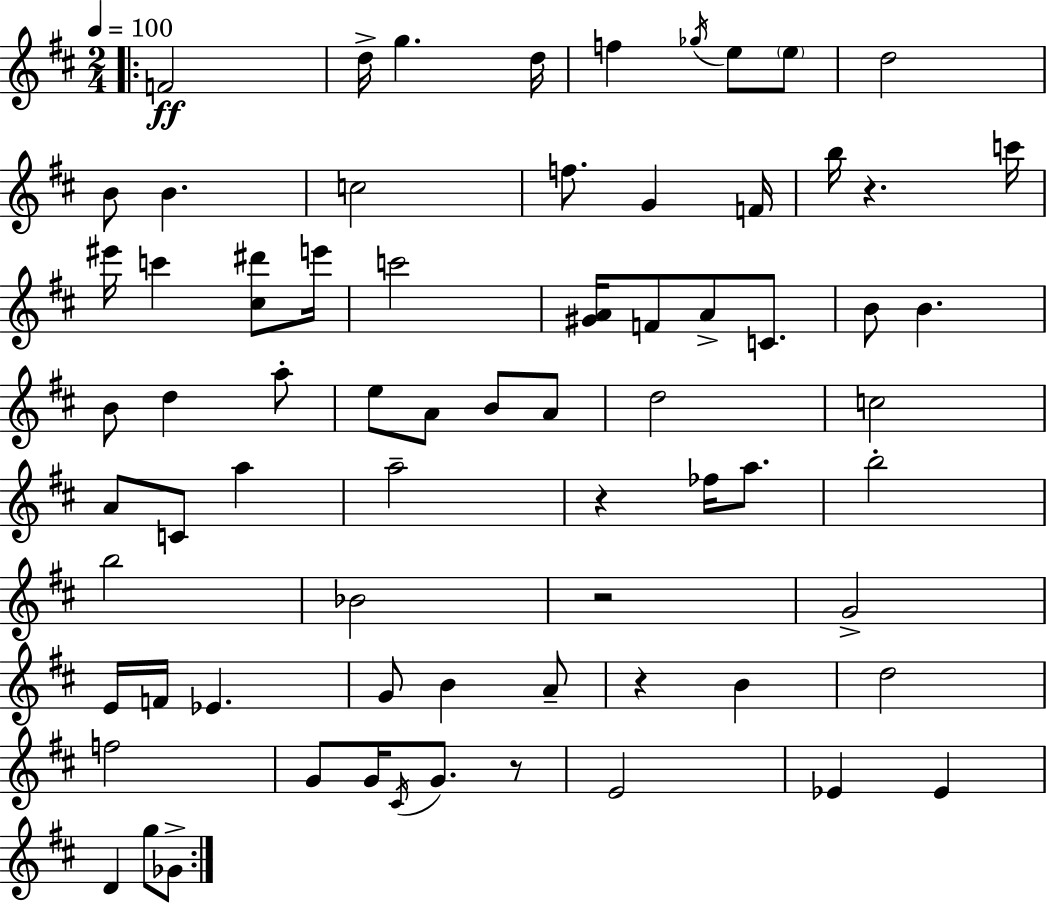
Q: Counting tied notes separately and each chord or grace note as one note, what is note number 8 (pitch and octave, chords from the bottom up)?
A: E5